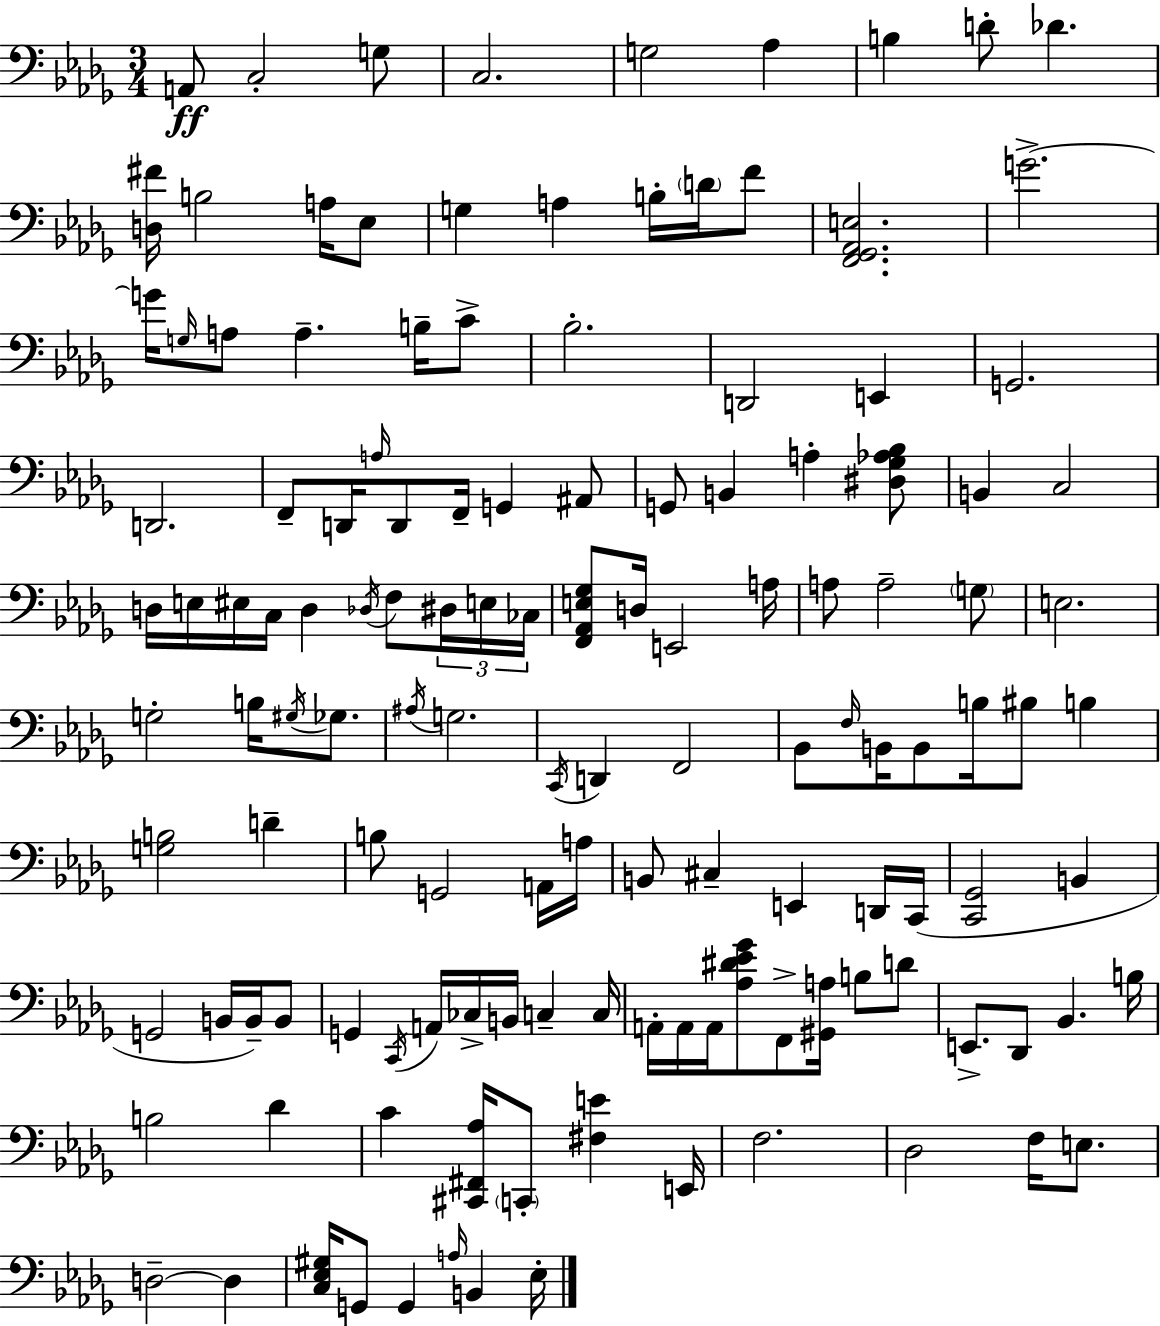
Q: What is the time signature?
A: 3/4